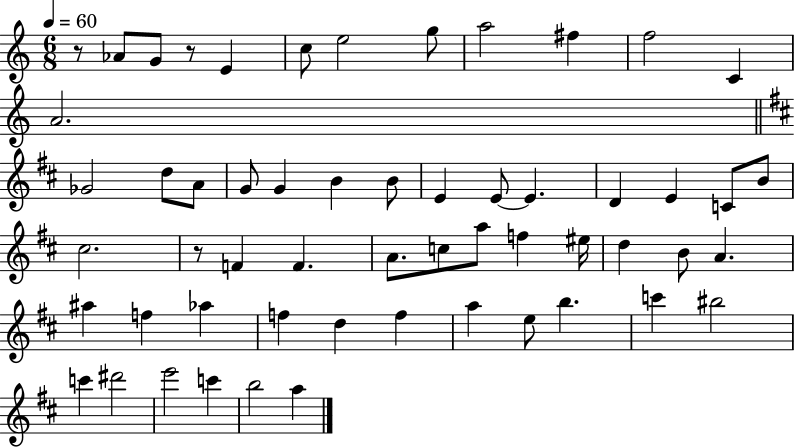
R/e Ab4/e G4/e R/e E4/q C5/e E5/h G5/e A5/h F#5/q F5/h C4/q A4/h. Gb4/h D5/e A4/e G4/e G4/q B4/q B4/e E4/q E4/e E4/q. D4/q E4/q C4/e B4/e C#5/h. R/e F4/q F4/q. A4/e. C5/e A5/e F5/q E#5/s D5/q B4/e A4/q. A#5/q F5/q Ab5/q F5/q D5/q F5/q A5/q E5/e B5/q. C6/q B#5/h C6/q D#6/h E6/h C6/q B5/h A5/q